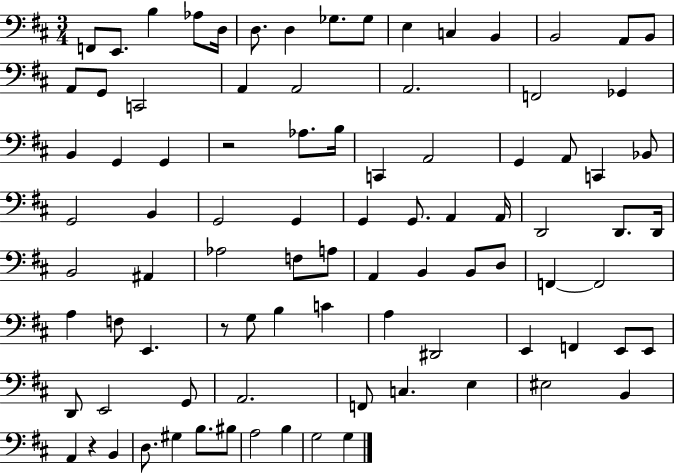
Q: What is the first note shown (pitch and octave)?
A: F2